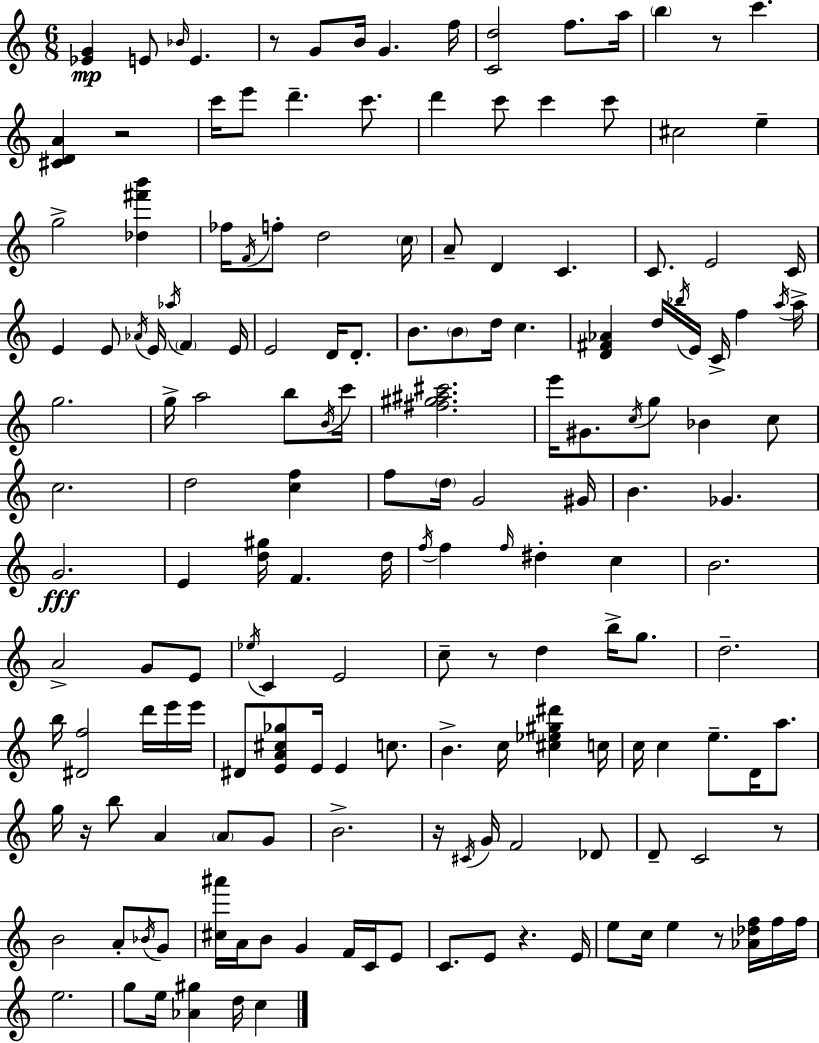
[Eb4,G4]/q E4/e {Bb4/s} E4/q. R/e G4/e B4/s G4/q. F5/s [C4,D5]/h F5/e. A5/s B5/q R/e C6/q. [C#4,D4,A4]/q R/h C6/s E6/e D6/q. C6/e. D6/q C6/e C6/q C6/e C#5/h E5/q G5/h [Db5,F#6,B6]/q Fb5/s {F4/s} F5/e D5/h C5/s A4/e D4/q C4/q. C4/e. E4/h C4/s E4/q E4/e {Ab4/s} E4/s {Ab5/s} F4/q E4/s E4/h D4/s D4/e. B4/e. B4/e D5/s C5/q. [D4,F#4,Ab4]/q D5/s {Bb5/s} E4/s C4/s F5/q {A5/s} A5/s G5/h. G5/s A5/h B5/e {B4/s} C6/s [F#5,G#5,A#5,C#6]/h. E6/s G#4/e. {C5/s} G5/e Bb4/q C5/e C5/h. D5/h [C5,F5]/q F5/e D5/s G4/h G#4/s B4/q. Gb4/q. G4/h. E4/q [D5,G#5]/s F4/q. D5/s {F5/s} F5/q {F5/s} D#5/q C5/q B4/h. A4/h G4/e E4/e {Eb5/s} C4/q E4/h C5/e R/e D5/q B5/s G5/e. D5/h. B5/s [D#4,F5]/h D6/s E6/s E6/s D#4/e [E4,A4,C#5,Gb5]/e E4/s E4/q C5/e. B4/q. C5/s [C#5,Eb5,G#5,D#6]/q C5/s C5/s C5/q E5/e. D4/s A5/e. G5/s R/s B5/e A4/q A4/e G4/e B4/h. R/s {C#4/s} G4/s F4/h Db4/e D4/e C4/h R/e B4/h A4/e {Bb4/s} G4/e [C#5,A#6]/s A4/s B4/e G4/q F4/s C4/s E4/e C4/e. E4/e R/q. E4/s E5/e C5/s E5/q R/e [Ab4,Db5,F5]/s F5/s F5/s E5/h. G5/e E5/s [Ab4,G#5]/q D5/s C5/q